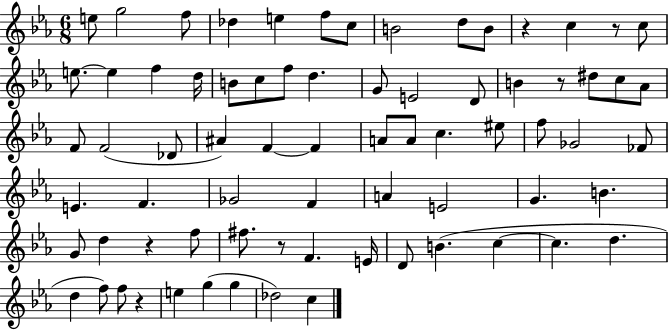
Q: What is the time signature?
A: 6/8